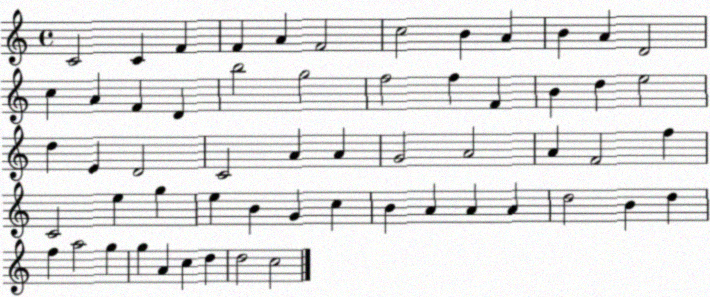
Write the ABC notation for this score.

X:1
T:
M:C
L:1/8
K:C
C4 C2 F2 | F2 A2 F4 | c4 B2 A2 | B2 A2 D4 |
c2 A2 F2 D2 | b4 g4 | f4 f2 F2 | B2 d2 e4 |
d2 E2 D4 | C4 A2 A2 | G4 A4 | A2 F4 f2 |
C4 e2 g2 | e2 B2 G2 c2 | B2 A2 A2 A2 | d4 B2 d2 |
f2 a4 g2 | g2 A2 c2 d2 | d4 c4 |]